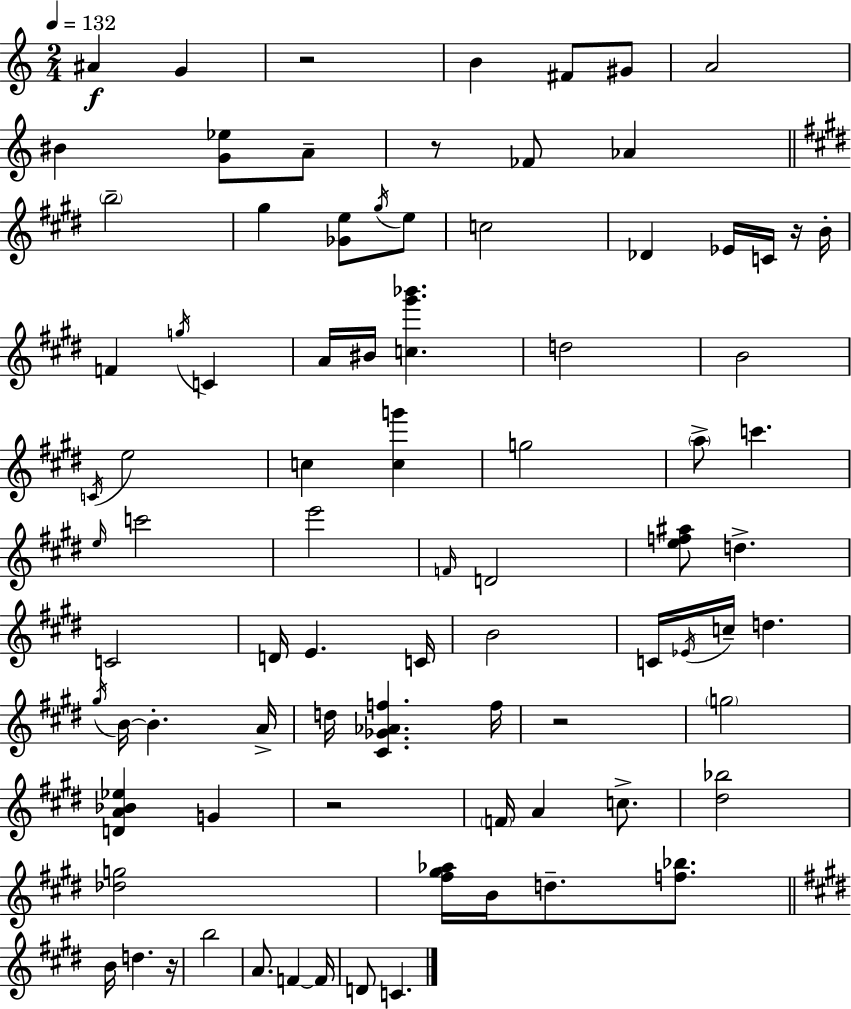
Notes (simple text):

A#4/q G4/q R/h B4/q F#4/e G#4/e A4/h B#4/q [G4,Eb5]/e A4/e R/e Fb4/e Ab4/q B5/h G#5/q [Gb4,E5]/e {G#5/s} E5/e C5/h Db4/q Eb4/s C4/s R/s B4/s F4/q {G5/s} C4/q A4/s B#4/s [C5,G#6,Bb6]/q. D5/h B4/h {C4/s} E5/h C5/q [C5,G6]/q G5/h A5/e C6/q. {E5/s} C6/h E6/h {F4/s} D4/h [E5,F5,A#5]/e D5/q. C4/h D4/s E4/q. C4/s B4/h C4/s {Eb4/s} C5/s D5/q. {G#5/s} B4/s B4/q. A4/s D5/s [C#4,Gb4,Ab4,F5]/q. F5/s R/h G5/h [D4,A4,Bb4,Eb5]/q G4/q R/h F4/s A4/q C5/e. [D#5,Bb5]/h [Db5,G5]/h [F#5,G#5,Ab5]/s B4/s D5/e. [F5,Bb5]/e. B4/s D5/q. R/s B5/h A4/e. F4/q F4/s D4/e C4/q.